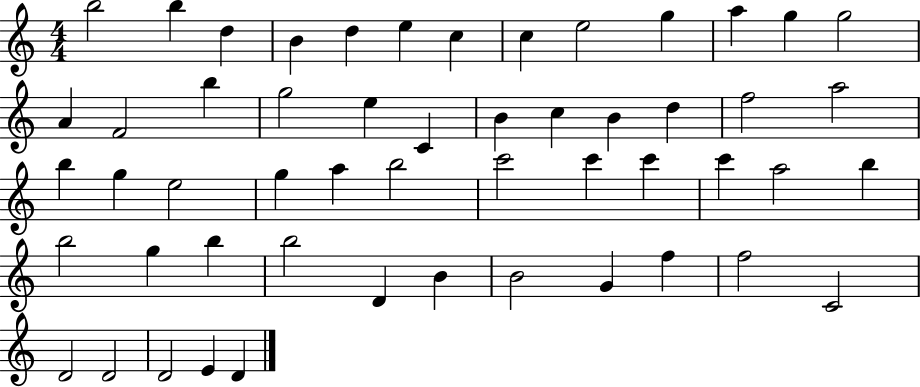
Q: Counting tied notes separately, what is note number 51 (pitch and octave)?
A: D4